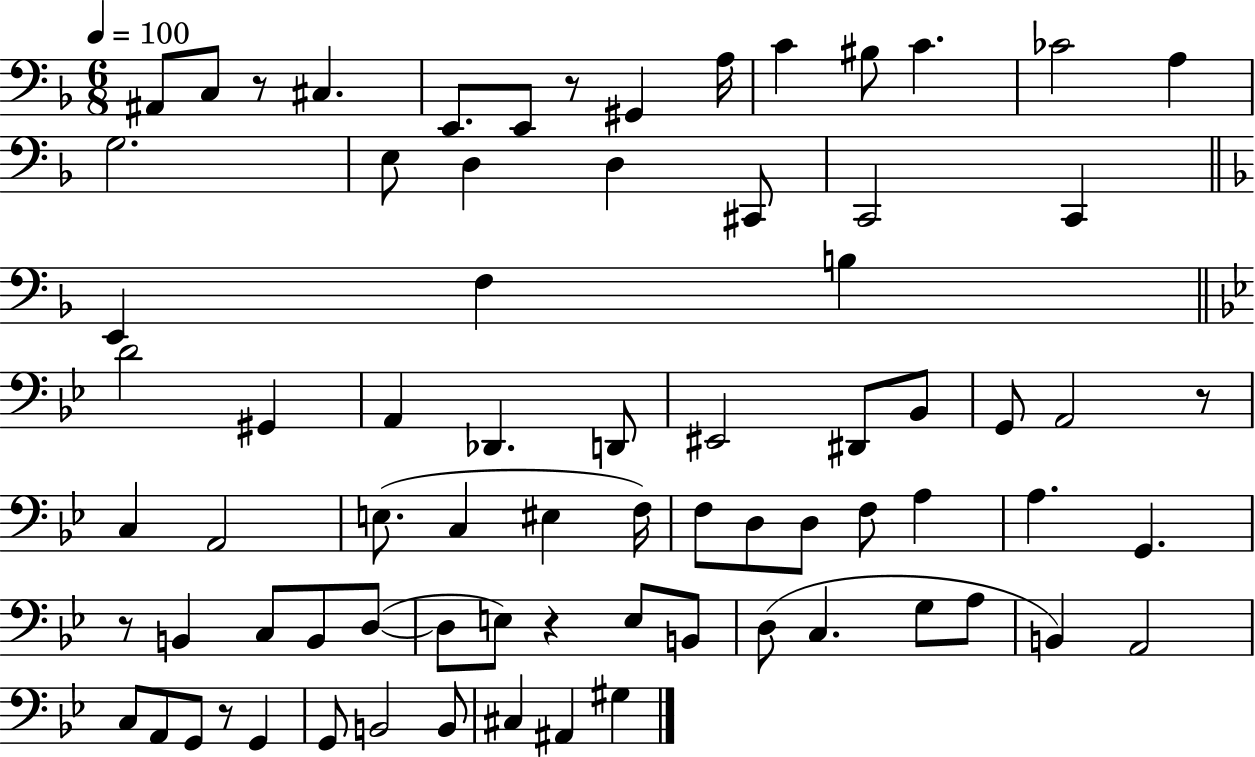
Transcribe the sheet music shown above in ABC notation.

X:1
T:
M:6/8
L:1/8
Q:1/4=100
K:F clef=bass
^A,, C, z ^C,3 | E,,3/2 E,, z ^G,,2 A,/2 | C2 ^B, C3 | _C4 A,2 |
G,6 | E, D,2 D,2 ^C,, | C,,4 C,,2 ||
K:F clef=bass
E,,2 F,2 =B,2 ||
K:Bb clef=bass
D4 ^G,,2 | A,,2 _D,,3 =D,, | ^E,,4 ^D,, B,, | G,, A,,4 z |
C,2 A,,4 | (=E,3/2 C,2 ^E,2 F,/2) | F, D, D, F, A,2 | A,3 G,,3 |
z =B,,2 C, =B,, (D,- | D, =E,) z2 =E, =B,, | (D, C,3 G, A, | =B,,2) A,,4 |
C, A,, G,, z G,,2 | G,, =B,,4 =B,, | ^C,2 ^A,,2 ^G,2 |]